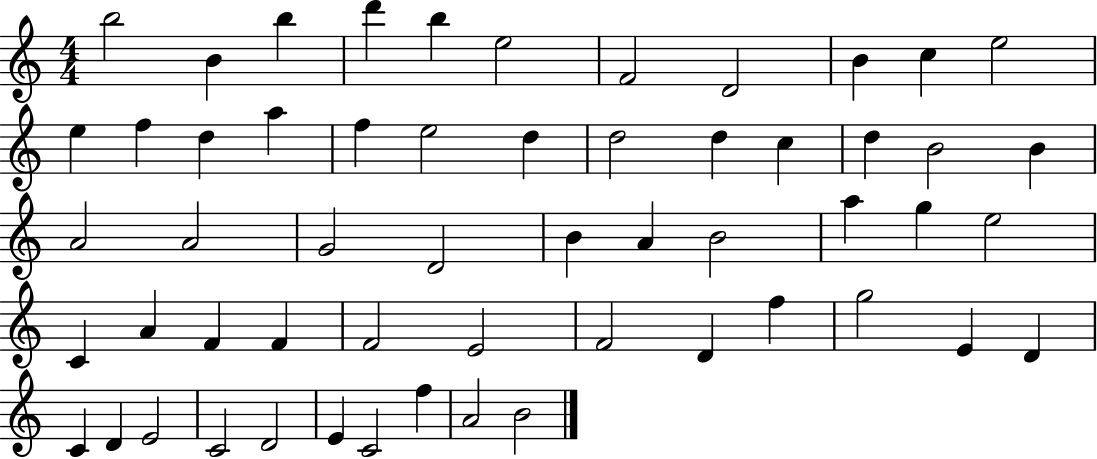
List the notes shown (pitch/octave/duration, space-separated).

B5/h B4/q B5/q D6/q B5/q E5/h F4/h D4/h B4/q C5/q E5/h E5/q F5/q D5/q A5/q F5/q E5/h D5/q D5/h D5/q C5/q D5/q B4/h B4/q A4/h A4/h G4/h D4/h B4/q A4/q B4/h A5/q G5/q E5/h C4/q A4/q F4/q F4/q F4/h E4/h F4/h D4/q F5/q G5/h E4/q D4/q C4/q D4/q E4/h C4/h D4/h E4/q C4/h F5/q A4/h B4/h